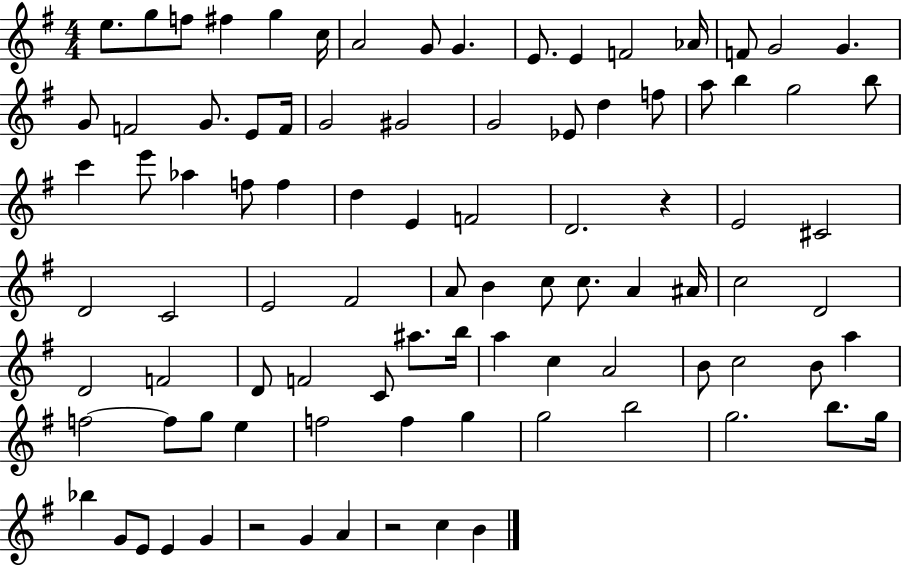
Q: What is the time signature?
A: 4/4